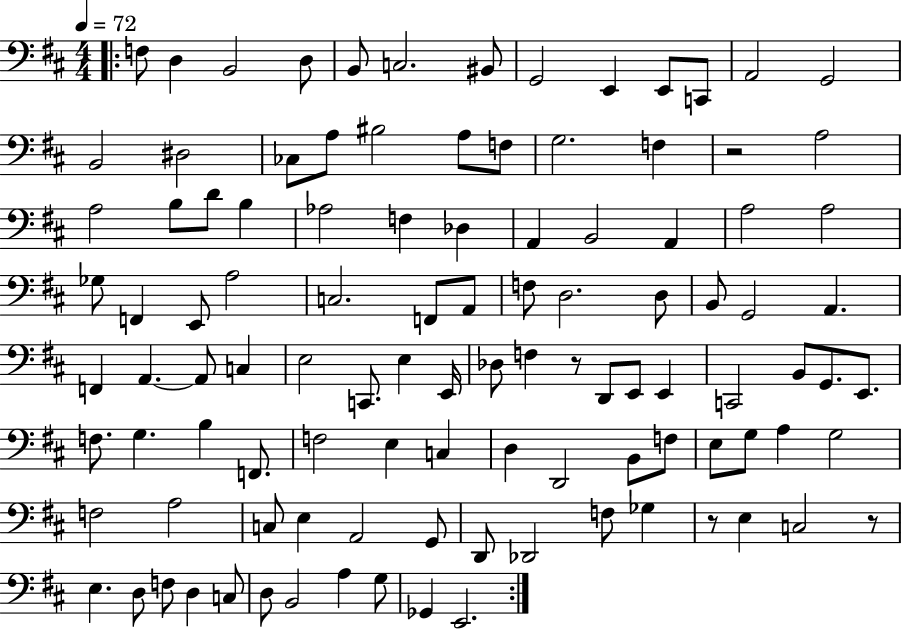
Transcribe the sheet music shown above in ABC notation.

X:1
T:
M:4/4
L:1/8
Q:1/4=72
K:D clef=bass
|: =F, D,2 B,,4 D, | B,, =C,6 ^B,, | G,,4 E,,2 E,, =C,, | A,,4 G,,4 |
B,,4 ^D,4 | _C, A, ^B,4 A, =F, | G,6 =F,2 | z4 A,4 |
A,4 B, D B,2 | _A,4 =F,2 _D,2 | A,,2 B,,4 A,,2 | A,4 A,4 |
_G, =F,,2 E,, A,4 | =C,6 =F,, A,, | =F, D,6 D, | B,, G,,4 A,,3 |
=F,,2 A,,3- A,, =C,2 | E,4 =C,,3/2 E,2 E,,/2 | _D, =F,2 z =D,, E,, E,,2 | =C,,4 B,, G,,3/2 E,,3/2 |
=F,3/2 G,3 B,2 =F,,3/2 | =F,4 E,2 =C,2 | D,2 D,,4 B,, =F, | E, G, A,2 G,4 |
=F,4 A,4 | =C, E,2 A,,4 G,, | D,, _D,,4 =F, _G,2 | z E,2 =C,4 z |
E,3 D, =F, D,2 =C, | D, B,,4 A,2 G, | _G,,2 E,,6 :|